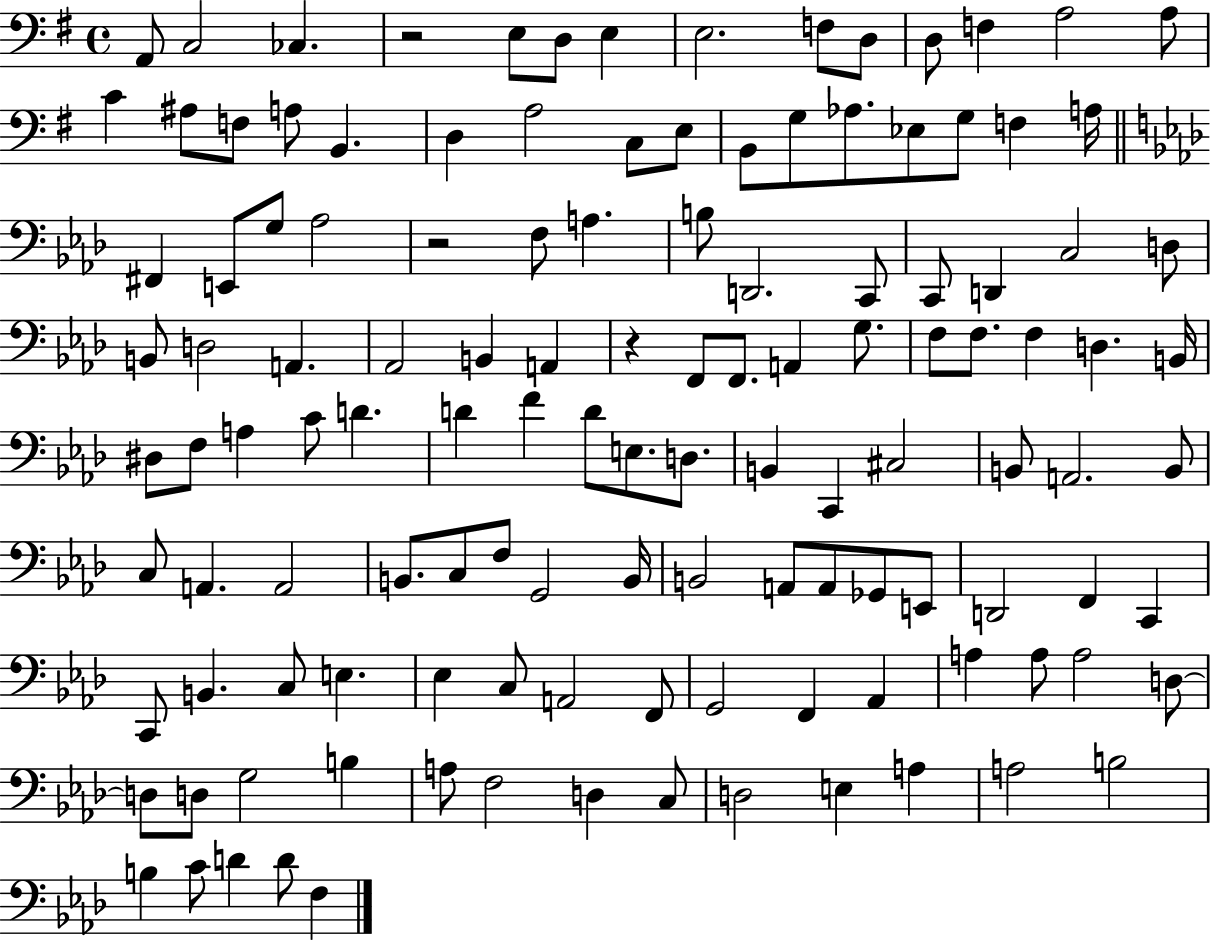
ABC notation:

X:1
T:
M:C
L:1/8
K:G clef=bass
A,, C,4 _C,3 | z4 E, D, E,2 | E,6 =F, D, | D, =F,2 A,4 A, |
C2 ^A, =F, =A, B,,3 | D,2 A,4 C, E, | B,, G, _A,3/2 _E, G, =F,2 =A,/2 ||
K:Ab clef=bass
^F,,2 =E,, G, A,4 | z4 F, =A,3 | =B, =D,,6 C,, | C,, =D,,2 C,4 =D, |
=B,, =D,4 =A,,3 | A,,4 =B,,2 =A,,2 | z2 F,, F,,3/2 =A,,2 G,3/2 | F, F,3/2 F,2 =D,3 =B,,/2 |
^D, F, =A,2 C =D3 | =D2 F2 =D =E,3/2 =D,3/2 | =B,,2 C,,2 ^C,4 | =B,, =A,,6 =B,, |
C, =A,,3 =A,,4 | =B,,3/2 C, F, G,,4 =B,,/2 | =B,,4 =A,, =A,, _G,, =E,, | =D,,4 F,,2 C,,2 |
C,, =B,,3 C, =E,3 | E,2 C, =A,,4 F,, | G,,4 F,,2 A,,2 | =A,2 =A, =A,4 =D,- |
=D, =D, G,4 =B,2 | =A, F,4 =D,2 C, | =D,4 =E,2 =A,2 | =A,4 =B,4 |
=B,2 C =D2 =D F,2 |]